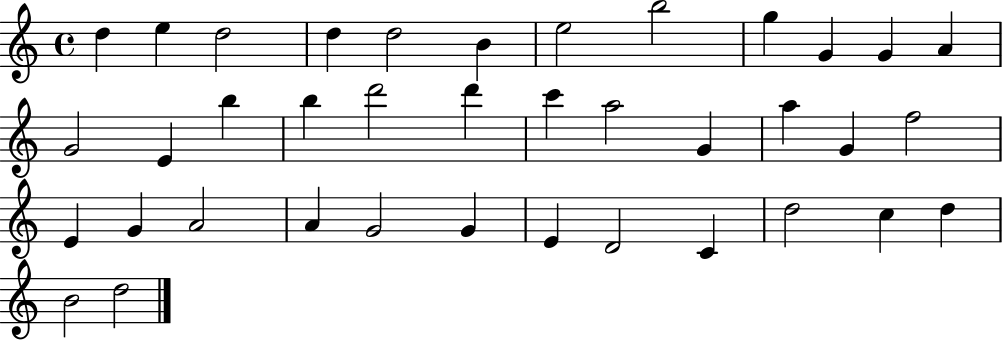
D5/q E5/q D5/h D5/q D5/h B4/q E5/h B5/h G5/q G4/q G4/q A4/q G4/h E4/q B5/q B5/q D6/h D6/q C6/q A5/h G4/q A5/q G4/q F5/h E4/q G4/q A4/h A4/q G4/h G4/q E4/q D4/h C4/q D5/h C5/q D5/q B4/h D5/h